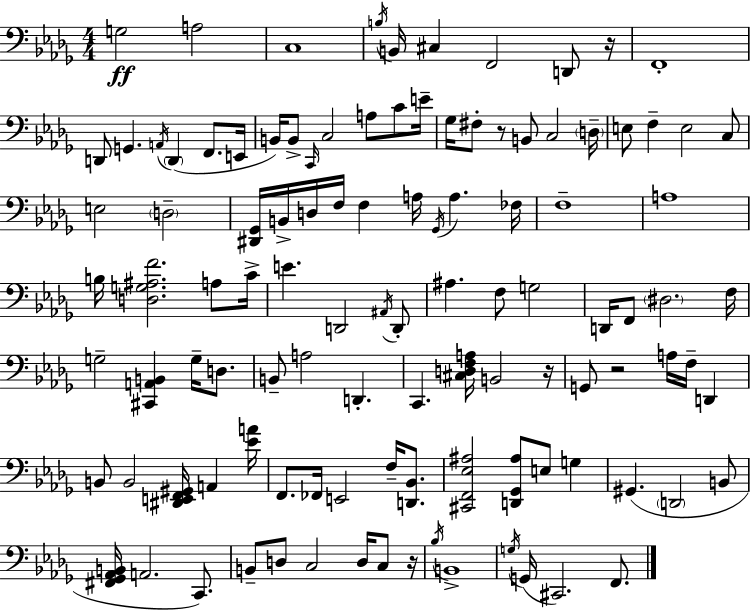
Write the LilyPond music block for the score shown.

{
  \clef bass
  \numericTimeSignature
  \time 4/4
  \key bes \minor
  g2\ff a2 | c1 | \acciaccatura { b16 } b,16 cis4 f,2 d,8 r16 | f,1-. | \break d,8 g,4. \acciaccatura { a,16 }( \parenthesize d,4 f,8. e,16 | b,16) b,8-> \grace { c,16 } c2 a8 c'8 e'16-- | ges16 fis8-. r8 b,8 c2 \parenthesize d16-- | e8 f4-- e2 c8 | \break e2 \parenthesize d2-- | <dis, ges,>16 b,16-> d16 f16 f4 a16 \acciaccatura { ges,16 } a4. fes16 | f1-- | a1 | \break b16 <d g ais f'>2. a8 c'16-> | e'4. d,2 \acciaccatura { ais,16 } d,8-. | ais4. f8 g2 | d,16 f,8 \parenthesize dis2. f16 | \break g2-- <cis, a, b,>4 g16-- d8. | b,8-- a2 d,4.-. | c,4. <cis d f a>16 b,2 r16 | g,8 r2 a16 f16-- d,4 | \break b,8 b,2 <dis, e, f, gis,>16 a,4 <ees' a'>16 | f,8. fes,16 e,2 f16-- <d, bes,>8. | <cis, f, ees ais>2 <d, ges, ais>8 e8 g4 | gis,4.( \parenthesize d,2 b,8 | \break <fis, ges, aes, b,>16 a,2. c,8.) | b,8-- d8 c2 d16 c8 r16 | \acciaccatura { bes16 } b,1-> | \acciaccatura { g16 }( g,16 cis,2.) f,8. | \break \bar "|."
}